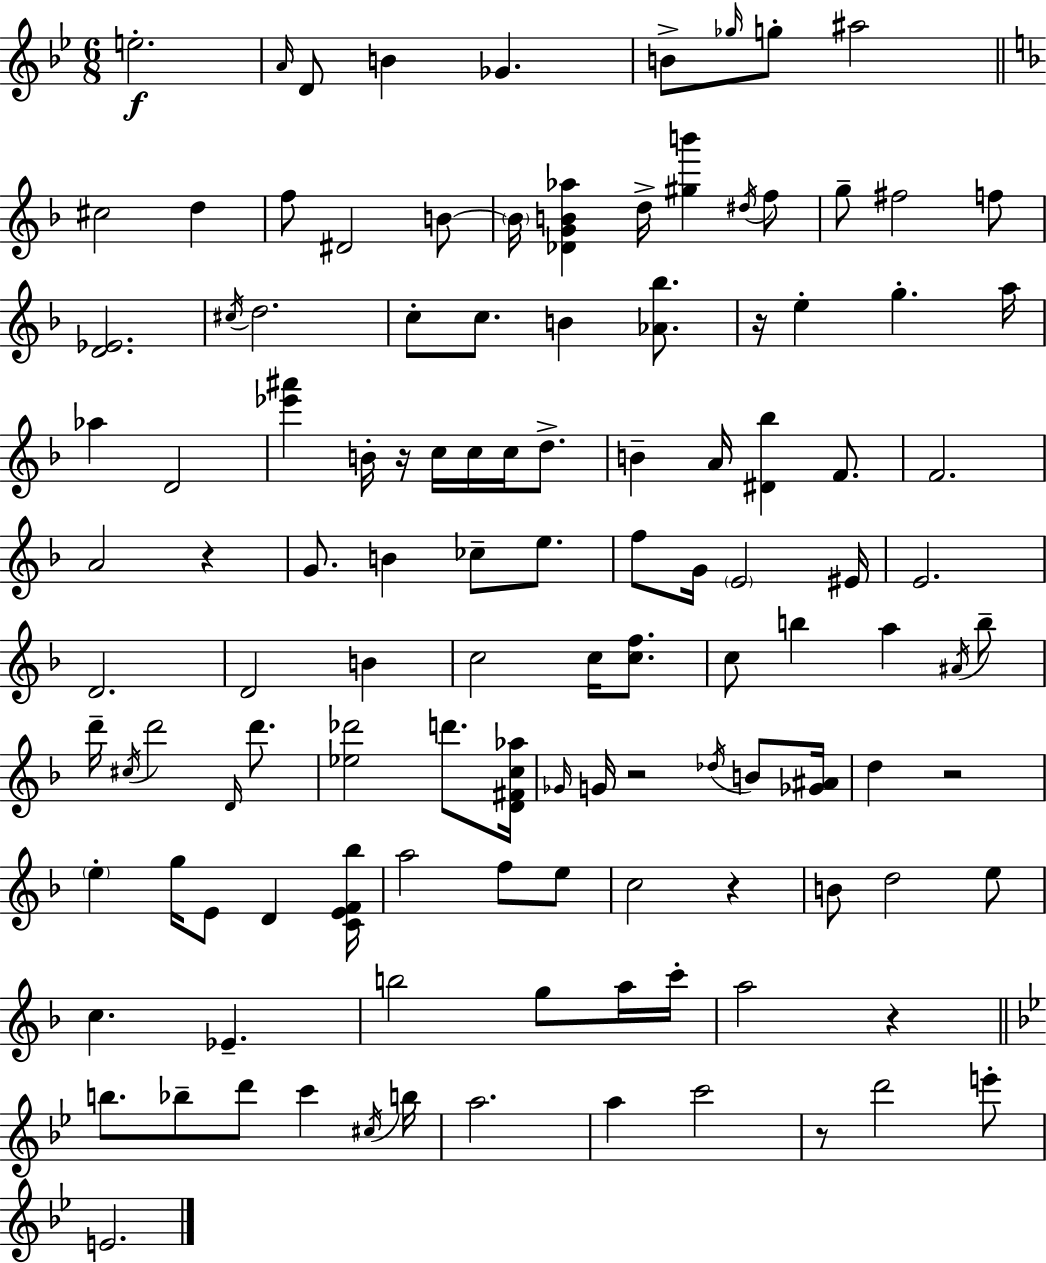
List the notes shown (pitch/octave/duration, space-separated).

E5/h. {A4/s} D4/e B4/q Gb4/q. B4/e {Gb5/s} G5/e A#5/h C#5/h D5/q F5/e D#4/h B4/e B4/s [Db4,G4,B4,Ab5]/q D5/s [G#5,B6]/q {D#5/s} F5/e G5/e F#5/h F5/e [D4,Eb4]/h. {C#5/s} D5/h. C5/e C5/e. B4/q [Ab4,Bb5]/e. R/s E5/q G5/q. A5/s Ab5/q D4/h [Eb6,A#6]/q B4/s R/s C5/s C5/s C5/s D5/e. B4/q A4/s [D#4,Bb5]/q F4/e. F4/h. A4/h R/q G4/e. B4/q Cb5/e E5/e. F5/e G4/s E4/h E#4/s E4/h. D4/h. D4/h B4/q C5/h C5/s [C5,F5]/e. C5/e B5/q A5/q {A#4/s} B5/e D6/s {C#5/s} D6/h {D4/s} D6/e. [Eb5,Db6]/h D6/e. [D4,F#4,C5,Ab5]/s {Gb4/s} G4/s R/h {Db5/s} B4/e [Gb4,A#4]/s D5/q R/h E5/q G5/s E4/e D4/q [C4,E4,F4,Bb5]/s A5/h F5/e E5/e C5/h R/q B4/e D5/h E5/e C5/q. Eb4/q. B5/h G5/e A5/s C6/s A5/h R/q B5/e. Bb5/e D6/e C6/q {C#5/s} B5/s A5/h. A5/q C6/h R/e D6/h E6/e E4/h.